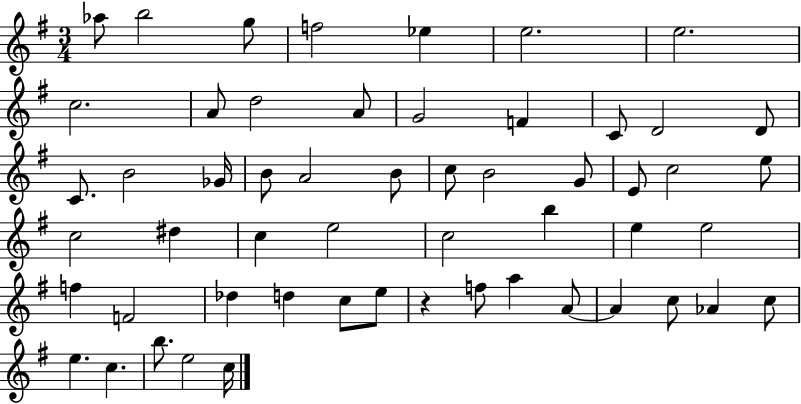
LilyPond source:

{
  \clef treble
  \numericTimeSignature
  \time 3/4
  \key g \major
  aes''8 b''2 g''8 | f''2 ees''4 | e''2. | e''2. | \break c''2. | a'8 d''2 a'8 | g'2 f'4 | c'8 d'2 d'8 | \break c'8. b'2 ges'16 | b'8 a'2 b'8 | c''8 b'2 g'8 | e'8 c''2 e''8 | \break c''2 dis''4 | c''4 e''2 | c''2 b''4 | e''4 e''2 | \break f''4 f'2 | des''4 d''4 c''8 e''8 | r4 f''8 a''4 a'8~ | a'4 c''8 aes'4 c''8 | \break e''4. c''4. | b''8. e''2 c''16 | \bar "|."
}